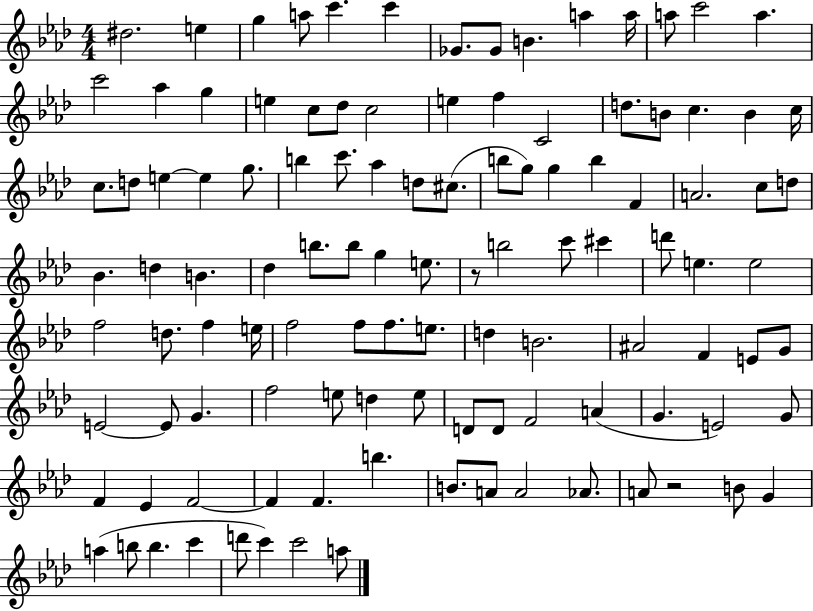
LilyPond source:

{
  \clef treble
  \numericTimeSignature
  \time 4/4
  \key aes \major
  dis''2. e''4 | g''4 a''8 c'''4. c'''4 | ges'8. ges'8 b'4. a''4 a''16 | a''8 c'''2 a''4. | \break c'''2 aes''4 g''4 | e''4 c''8 des''8 c''2 | e''4 f''4 c'2 | d''8. b'8 c''4. b'4 c''16 | \break c''8. d''8 e''4~ e''4 g''8. | b''4 c'''8. aes''4 d''8 cis''8.( | b''8 g''8) g''4 b''4 f'4 | a'2. c''8 d''8 | \break bes'4. d''4 b'4. | des''4 b''8. b''8 g''4 e''8. | r8 b''2 c'''8 cis'''4 | d'''8 e''4. e''2 | \break f''2 d''8. f''4 e''16 | f''2 f''8 f''8. e''8. | d''4 b'2. | ais'2 f'4 e'8 g'8 | \break e'2~ e'8 g'4. | f''2 e''8 d''4 e''8 | d'8 d'8 f'2 a'4( | g'4. e'2) g'8 | \break f'4 ees'4 f'2~ | f'4 f'4. b''4. | b'8. a'8 a'2 aes'8. | a'8 r2 b'8 g'4 | \break a''4( b''8 b''4. c'''4 | d'''8 c'''4) c'''2 a''8 | \bar "|."
}